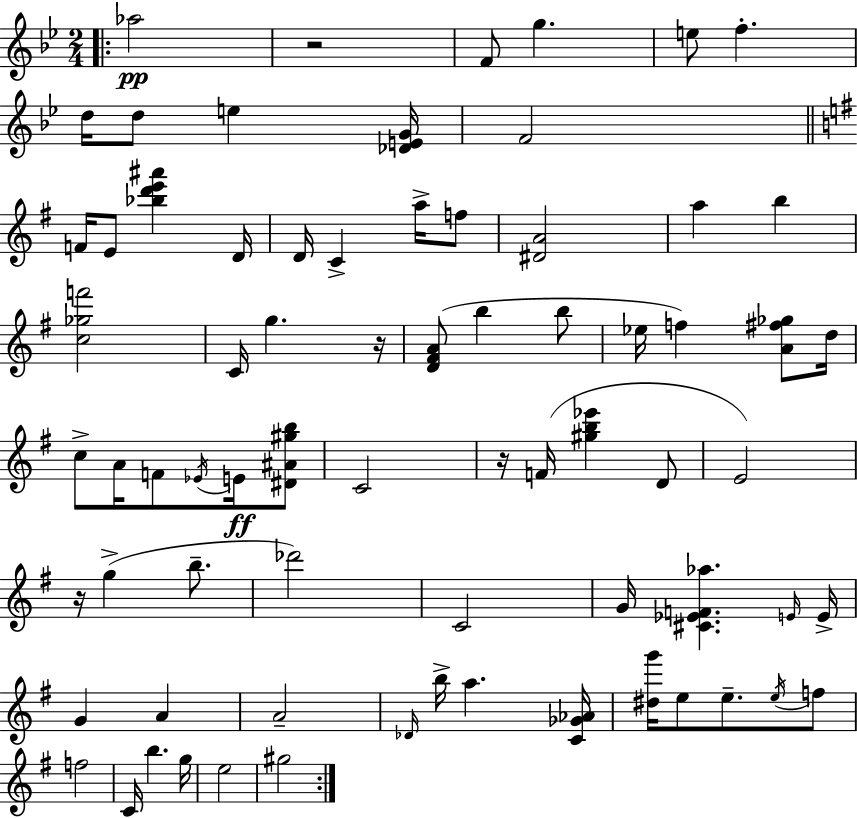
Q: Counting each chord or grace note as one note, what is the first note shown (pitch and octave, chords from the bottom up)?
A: Ab5